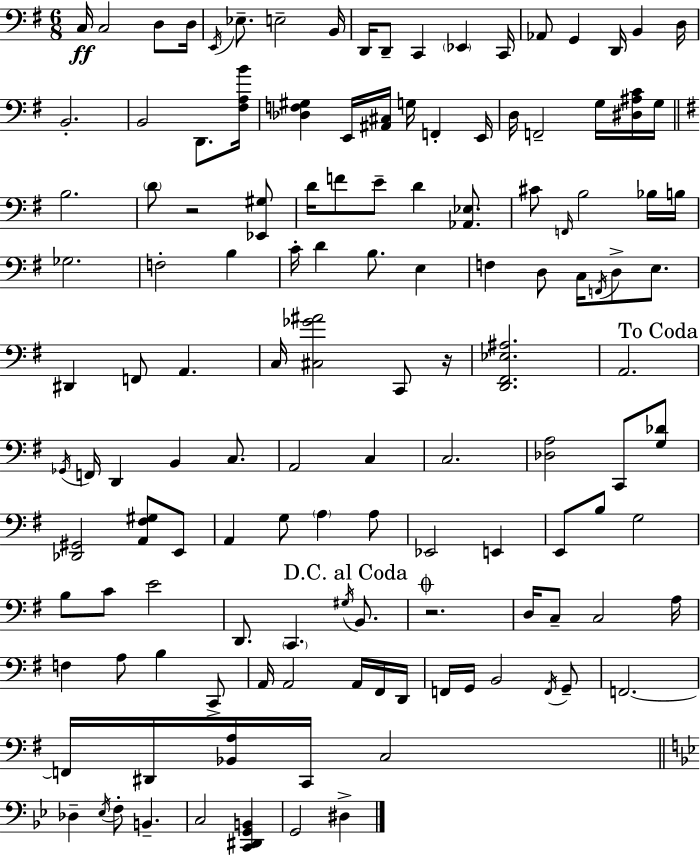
{
  \clef bass
  \numericTimeSignature
  \time 6/8
  \key e \minor
  c16\ff c2 d8 d16 | \acciaccatura { e,16 } ees8.-- e2-- b,16 | d,16 d,8-- c,4 \parenthesize ees,4 c,16 | aes,8 g,4 d,16 b,4 d16 | \break b,2.-. | b,2 d,8. <fis a b'>16 | <des f gis>4 e,16 <ais, cis>16 g16 f,4-. e,16 | d16 f,2-- g16 <dis ais c'>16 g16 | \break \bar "||" \break \key g \major b2. | \parenthesize d'8 r2 <ees, gis>8 | d'16 f'8 e'8-- d'4 <aes, ees>8. | cis'8 \grace { f,16 } b2 bes16 b16 | \break ges2. | f2-. b4 | c'16-. d'4 b8. e4 | f4 d8 c16 \acciaccatura { f,16 } d8-> e8. | \break dis,4 f,8 a,4. | c16 <cis ges' ais'>2 c,8 r16 | <d, fis, ees ais>2. | a,2. | \break \once \override Score.RehearsalMark.break-visibility = #begin-of-line-invisible \once \override Score.RehearsalMark.self-alignment-X = #RIGHT \mark "To Coda" \acciaccatura { ges,16 } f,16 d,4 b,4 c8. | a,2 c4 | c2. | <des a>2 c,8 <g des'>8 | \break <des, gis,>2 <a, fis gis>8 e,8 | a,4 g8 \parenthesize a4 a8 | ees,2 e,4 | e,8 b8 g2 | \break b8 c'8 e'2 | d,8. \parenthesize c,4. \acciaccatura { gis16 } b,8. | \once \override Score.RehearsalMark.break-visibility = #begin-of-line-invisible \once \override Score.RehearsalMark.self-alignment-X = #RIGHT \mark "D.C. al Coda" <>^\markup { \musicglyph "scripts.coda" } r2. | d16 c8-- c2 a16 | \break f4 a8 b4 c,8-> | a,16 a,2 a,16 fis,16 d,16 | f,16 g,16 b,2 \acciaccatura { f,16 } g,8-- | f,2.~ | \break f,16 dis,16 <bes, a>16 c,16 c2 | \bar "||" \break \key bes \major des4-- \acciaccatura { ees16 } f8-. b,4.-- | c2 <c, dis, g, b,>4 | g,2 dis4-> | \bar "|."
}